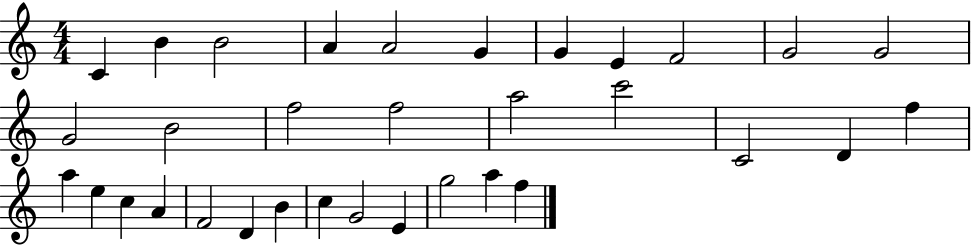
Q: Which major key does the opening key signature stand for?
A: C major